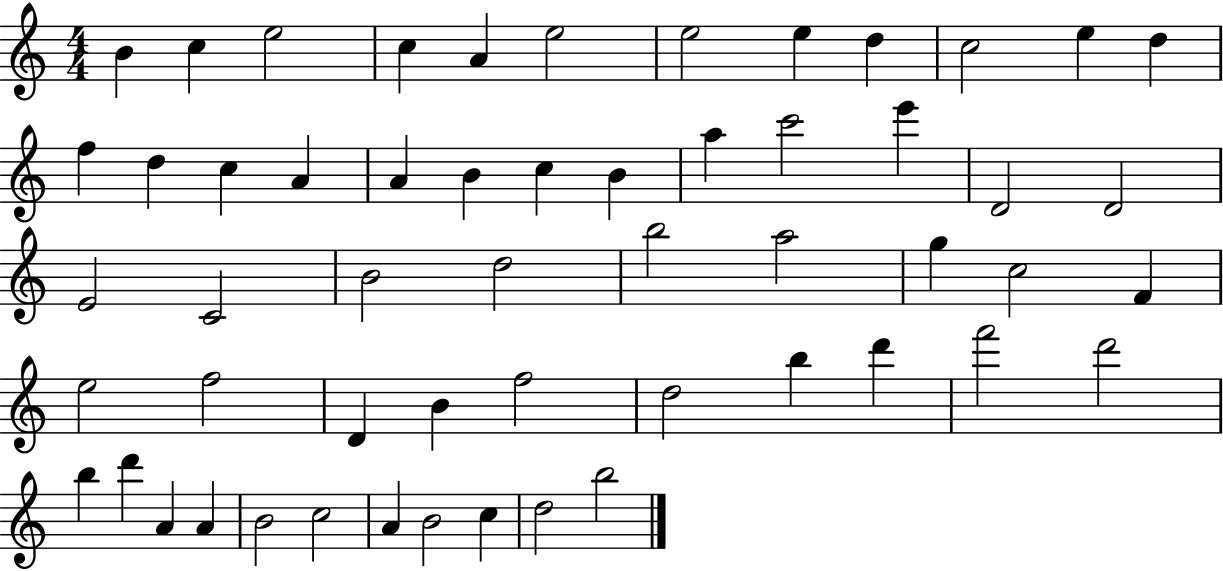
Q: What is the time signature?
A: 4/4